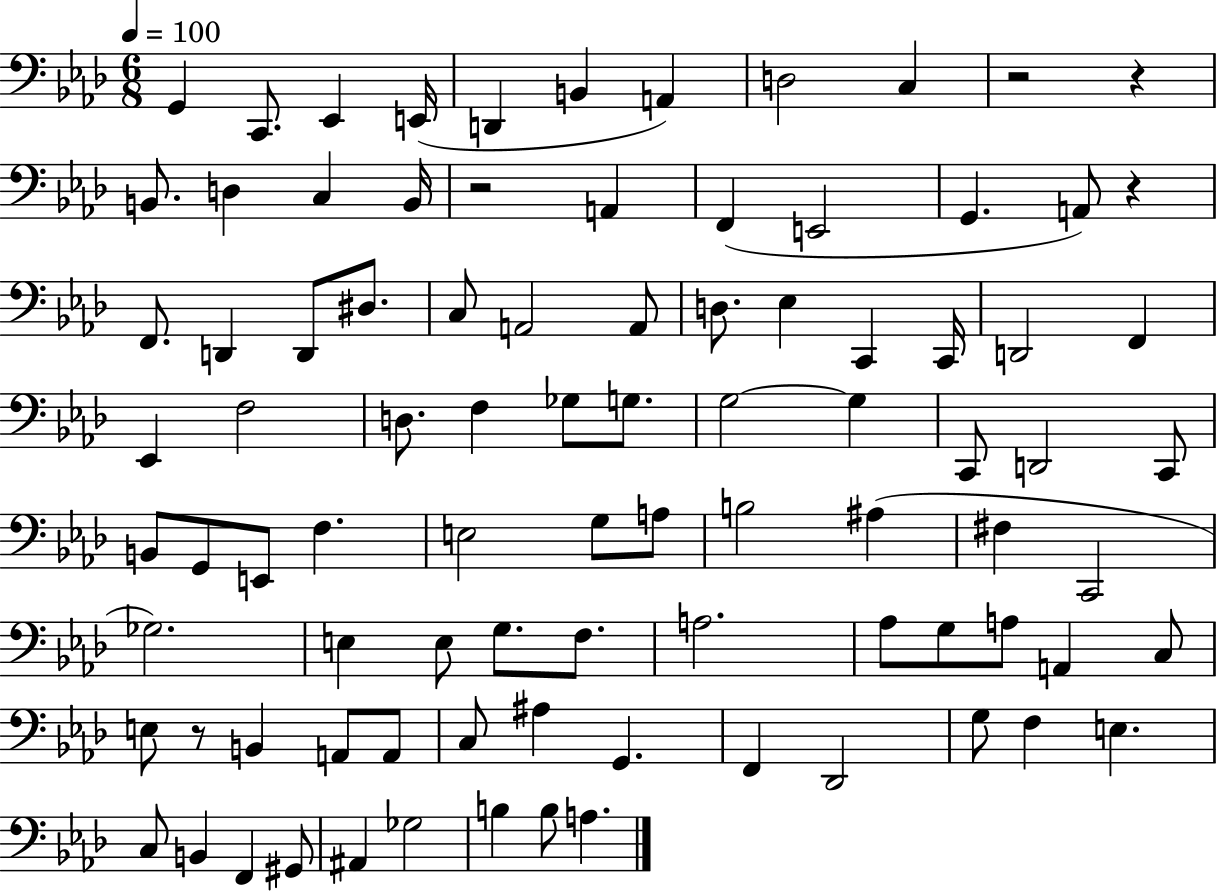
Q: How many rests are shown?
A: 5